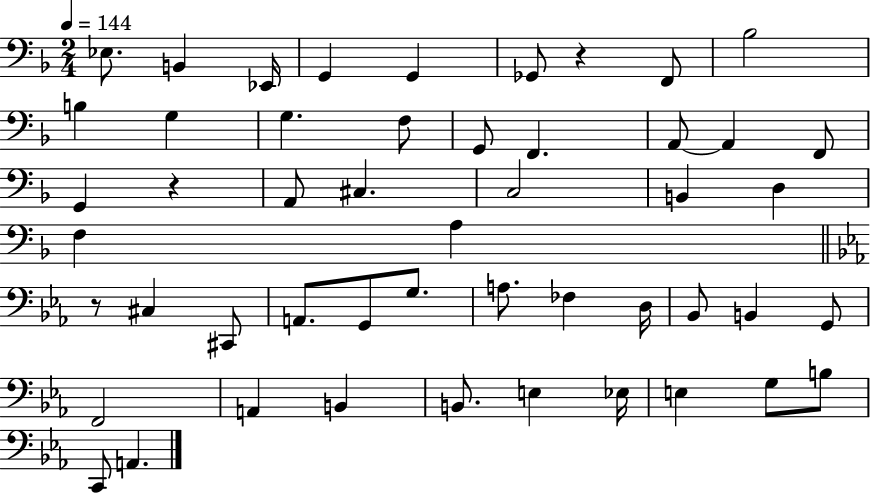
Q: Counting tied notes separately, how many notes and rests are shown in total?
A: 50